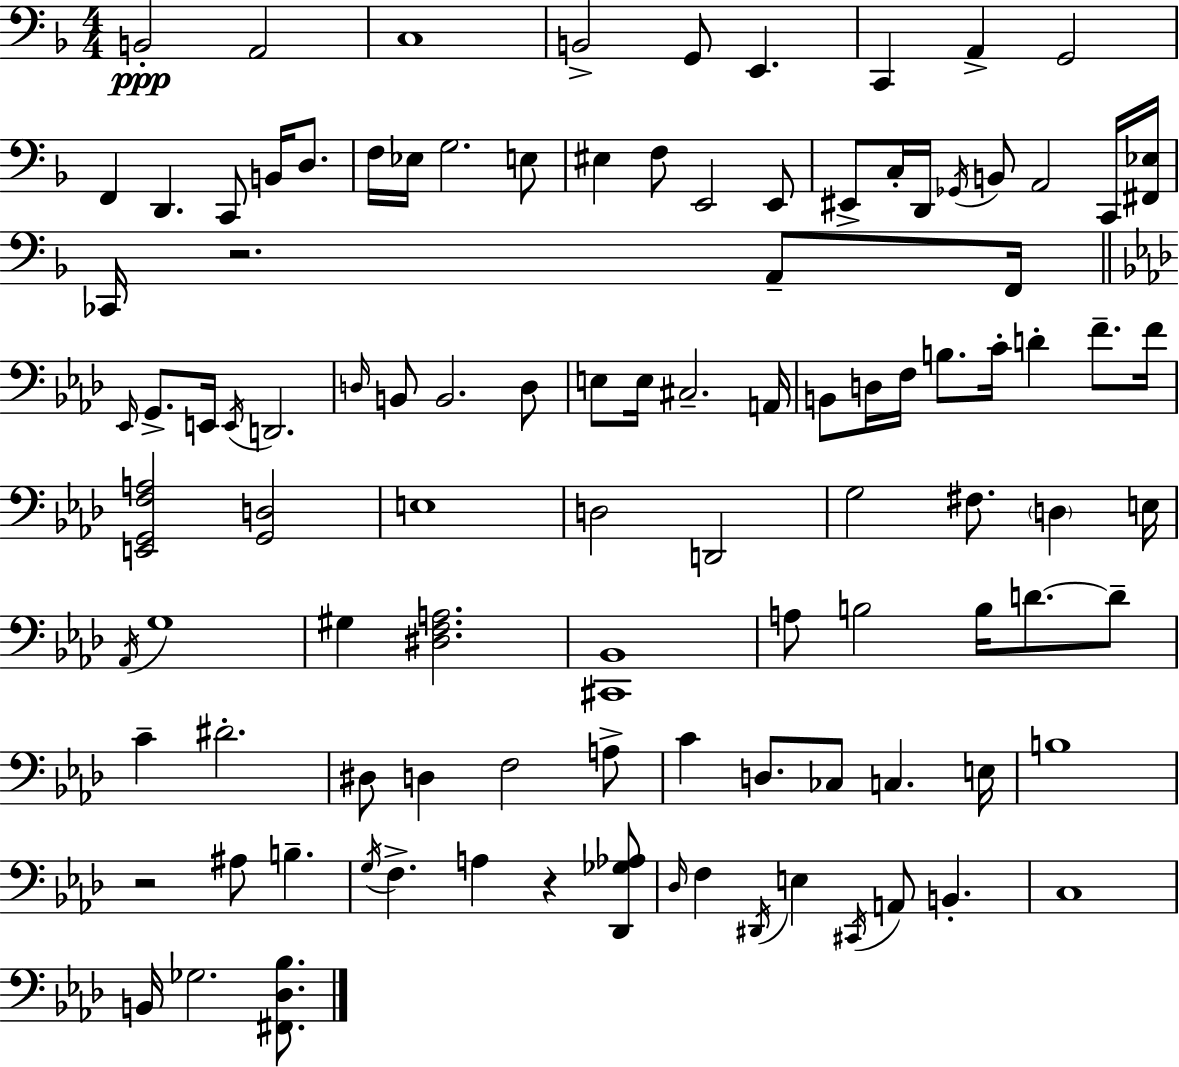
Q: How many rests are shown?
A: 3